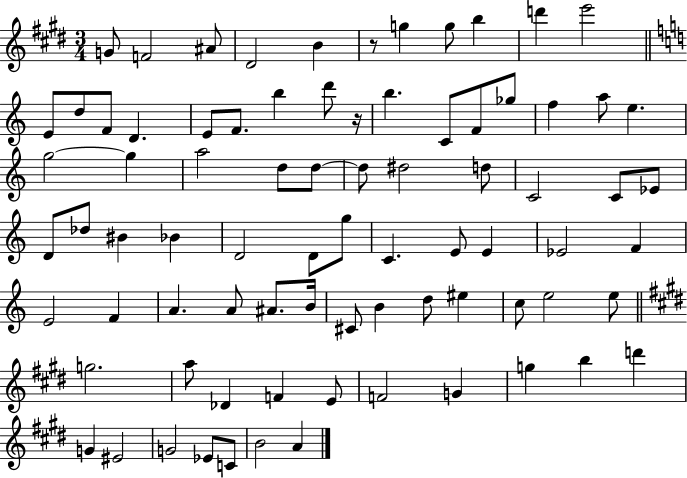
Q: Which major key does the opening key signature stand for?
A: E major